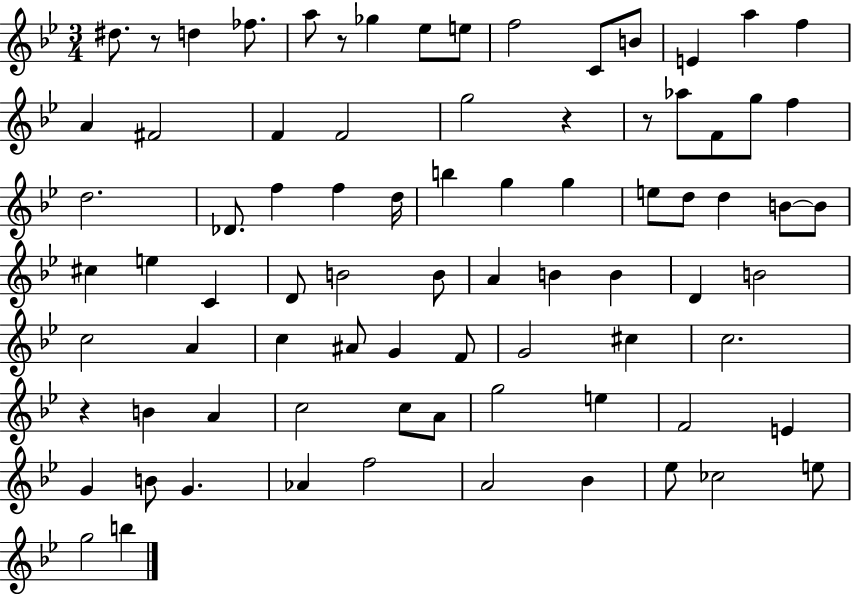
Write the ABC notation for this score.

X:1
T:
M:3/4
L:1/8
K:Bb
^d3/2 z =d2 _f3/2 | a z _g2 e =e | f4 C =B | =E2 a2 f2 |
A2 ^F4 | F2 F4 | g4 z2 | z _a F g f2 |
d6 | _D3/2 f2 f2 =d/2 | =b2 g2 g2 | =e d d2 =B- =B |
^c2 =e2 =C2 | D =B4 =B | A2 =B2 =B2 | D2 =B4 |
c4 A2 | c2 ^A G2 F | G4 ^c2 | c6 |
z2 =B2 A2 | c4 c A | g4 =e2 | F4 =E2 |
G2 =B G3 | _A2 f4 | A4 B2 | e _c4 =e |
g4 =b2 |]